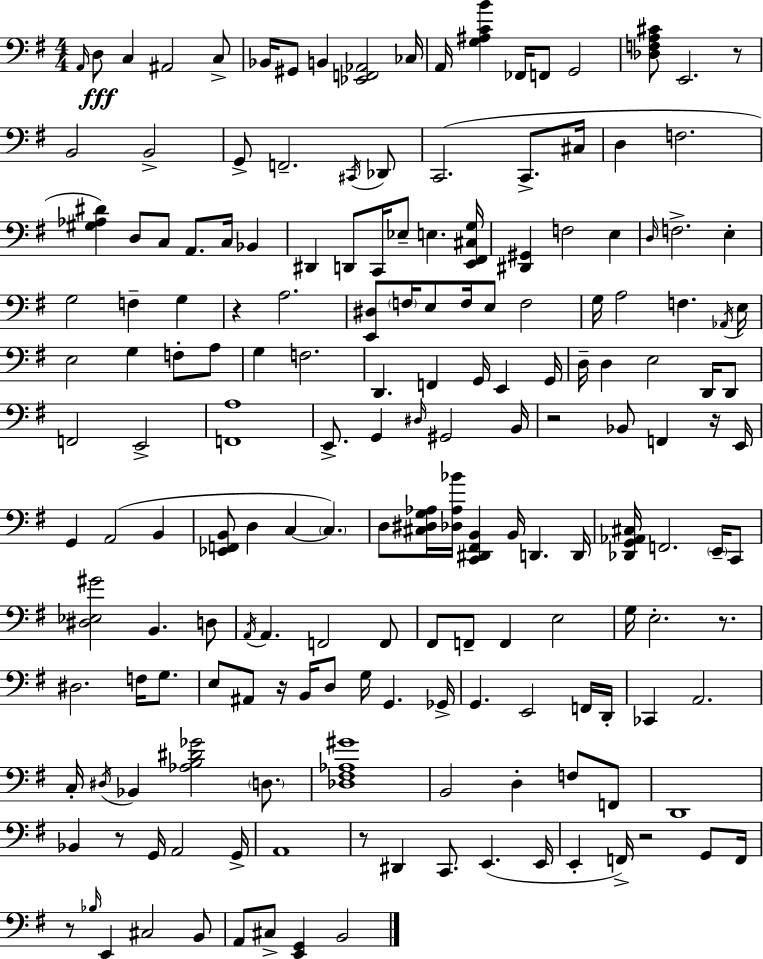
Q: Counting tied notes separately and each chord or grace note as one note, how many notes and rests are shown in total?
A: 177